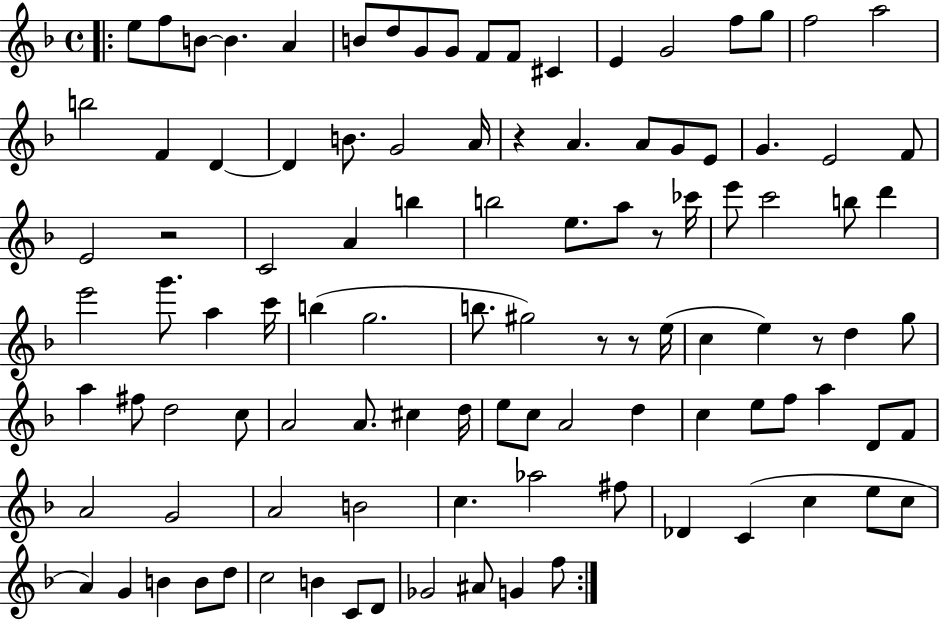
E5/e F5/e B4/e B4/q. A4/q B4/e D5/e G4/e G4/e F4/e F4/e C#4/q E4/q G4/h F5/e G5/e F5/h A5/h B5/h F4/q D4/q D4/q B4/e. G4/h A4/s R/q A4/q. A4/e G4/e E4/e G4/q. E4/h F4/e E4/h R/h C4/h A4/q B5/q B5/h E5/e. A5/e R/e Cb6/s E6/e C6/h B5/e D6/q E6/h G6/e. A5/q C6/s B5/q G5/h. B5/e. G#5/h R/e R/e E5/s C5/q E5/q R/e D5/q G5/e A5/q F#5/e D5/h C5/e A4/h A4/e. C#5/q D5/s E5/e C5/e A4/h D5/q C5/q E5/e F5/e A5/q D4/e F4/e A4/h G4/h A4/h B4/h C5/q. Ab5/h F#5/e Db4/q C4/q C5/q E5/e C5/e A4/q G4/q B4/q B4/e D5/e C5/h B4/q C4/e D4/e Gb4/h A#4/e G4/q F5/e